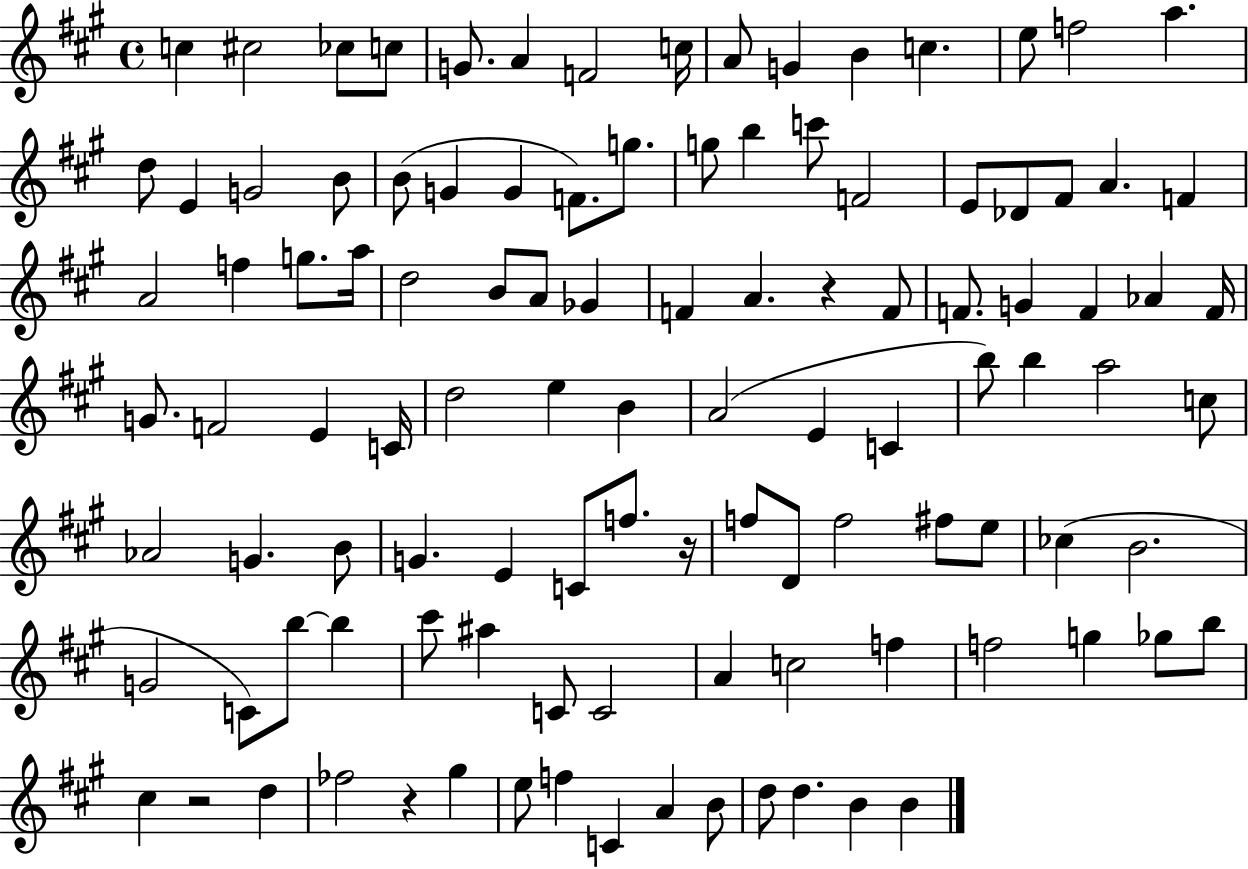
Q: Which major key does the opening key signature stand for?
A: A major